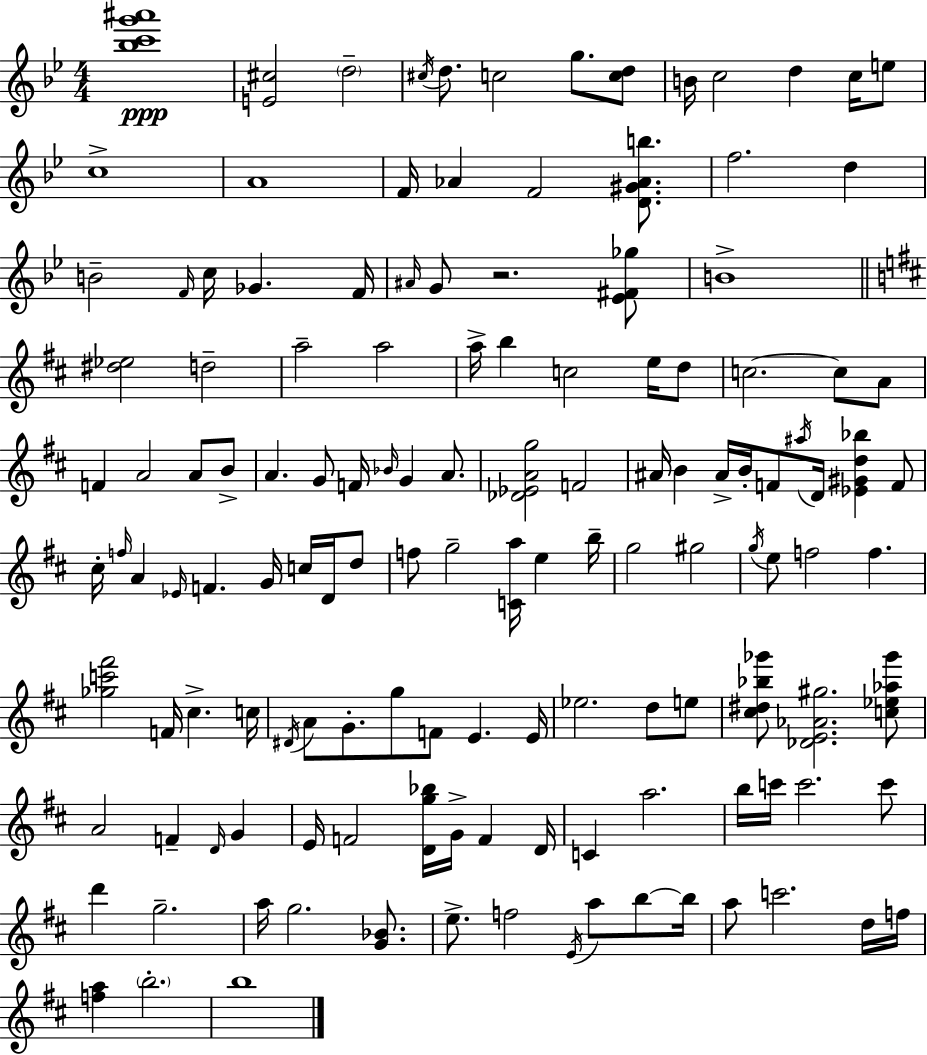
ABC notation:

X:1
T:
M:4/4
L:1/8
K:Bb
!ppp![bc'g'^a']8 | [=E^c]4 !tenuto!d4 | {/^c/2} d3/2 =c4 g3/2 [=cd] | =B/2 c4 d2 c/2 =e |
!accent!c8 | A8 | F/2 _A2 F4 [D^G_A=b]3/2 | f6 d2 |
!tenuto!=B4 {F/2} c/2 _G3 F/2 | {^A/2} G z6 [E^F_g] | !accent!=B8 ||
K:D
[^d_e]4 !tenuto!=d4 | !tenuto!a4 a4 | !accent!a/2 b2 =c4 e/2 d | =c6- =c A |
=F2 A4 A !accent!B | A3 G =F/2 {_B/2} G2 A3/2 | [_D_EAg]4 =F4 | ^A/2 B2 !accent!^A/2 .B/2 =F {/^a/2} D/2 [_E^Gd_b]2 =F |
.c/2 {=f/2} A2 {_E/2} =F3 G/2 =c/2 D/2 d | =f !tenuto!g4 [=Ca]/2 e2 !tenuto!b/2 | g4 ^g4 | {/g/2} e =f4 =f3 |
[_g=c'f']4 =F/2 !accent!^c3 =c/2 | {/^D/2} A .G3/2 g =F E3 E/2 | _e6 d =e | [c^d_b_g'] [_DE_A^g]6 [=c_e_a_g'] |
A4 !tenuto!=F2 {D/2} G2 | E/2 =F4 [Dg_b]/2 !accent!G/2 =F2 D/2 | =C2 a6 | b/2 =c'/2 =c'6 =c' |
d'2 !tenuto!g6 | a/2 g6 [G_B]3/2 | !accent!e3/2 =f4 {/E/2} a b- b/2 | a =c'6 d/2 =f/2 |
[=fa]2 .b6 | b8 |]